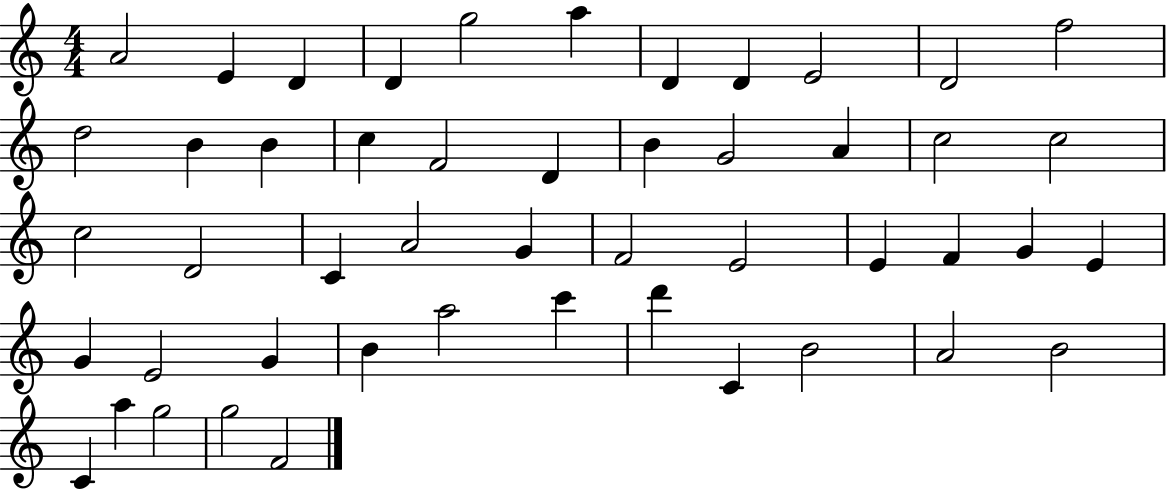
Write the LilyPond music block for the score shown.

{
  \clef treble
  \numericTimeSignature
  \time 4/4
  \key c \major
  a'2 e'4 d'4 | d'4 g''2 a''4 | d'4 d'4 e'2 | d'2 f''2 | \break d''2 b'4 b'4 | c''4 f'2 d'4 | b'4 g'2 a'4 | c''2 c''2 | \break c''2 d'2 | c'4 a'2 g'4 | f'2 e'2 | e'4 f'4 g'4 e'4 | \break g'4 e'2 g'4 | b'4 a''2 c'''4 | d'''4 c'4 b'2 | a'2 b'2 | \break c'4 a''4 g''2 | g''2 f'2 | \bar "|."
}